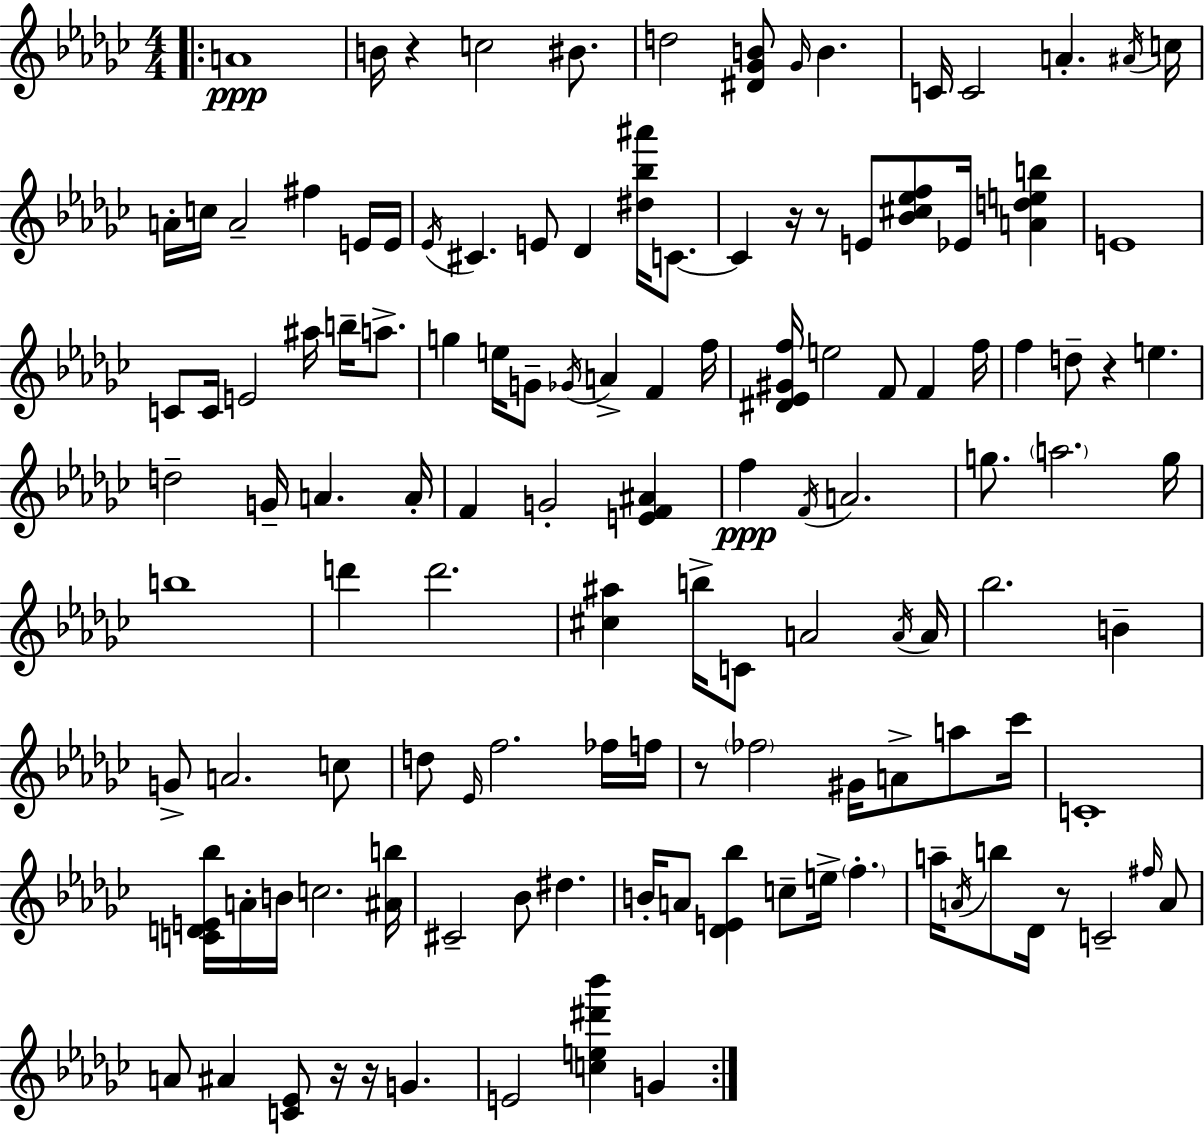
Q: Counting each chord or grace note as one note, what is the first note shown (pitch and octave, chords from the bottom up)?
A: A4